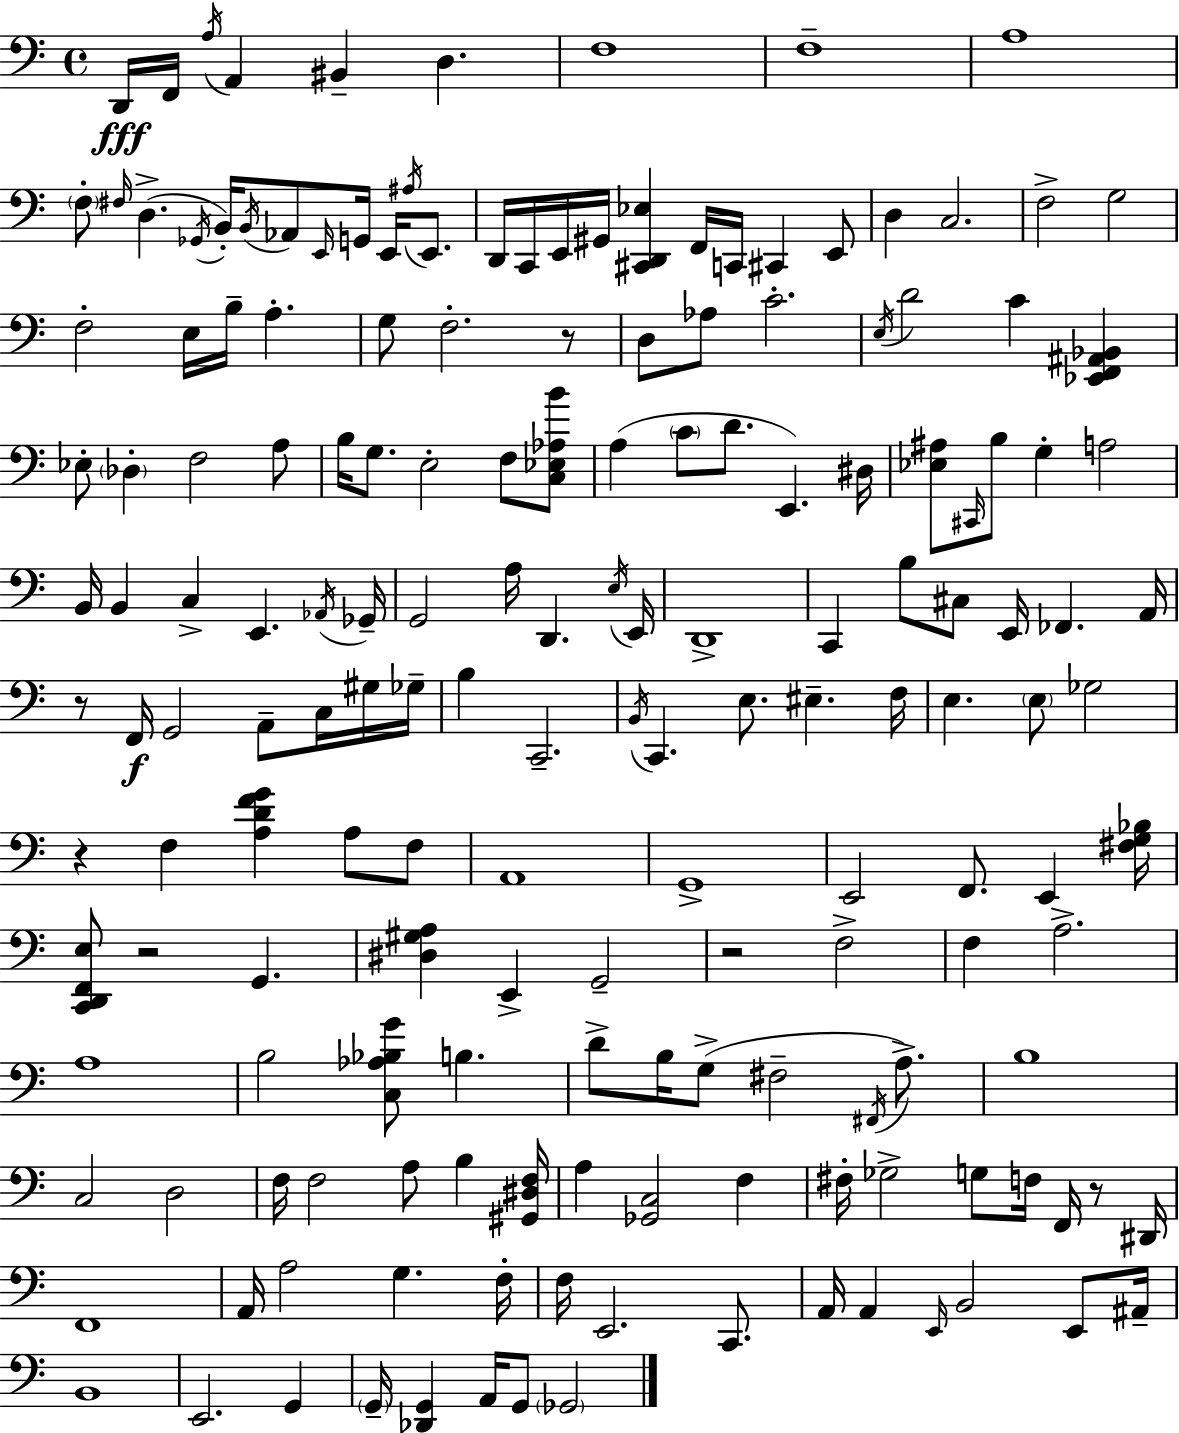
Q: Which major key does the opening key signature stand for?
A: C major